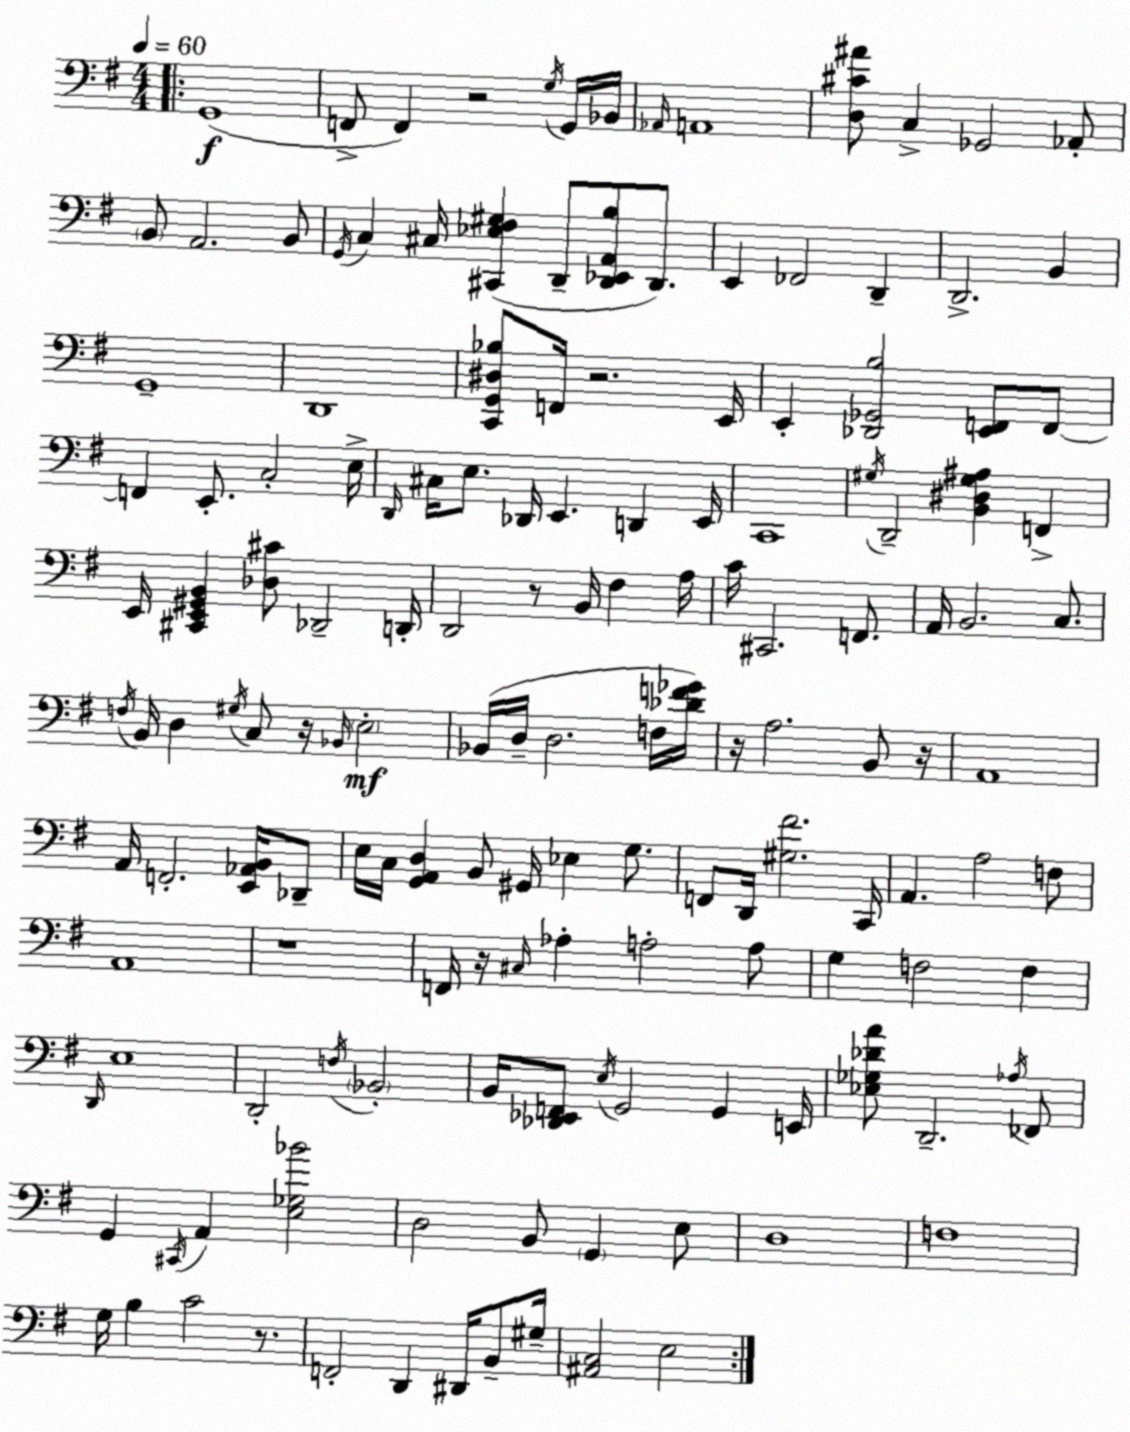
X:1
T:
M:4/4
L:1/8
Q:1/4=60
K:Em clef=bass
|: (!f!G,,8 | !accent!=F,, =F,,2) z4 {/G,/2} G,,/2 _B,,/2 | {_A,,/2} =A,,8 | [D,^C^A] !accent!=C,2 _G,,4 ._A,, |
B,, A,,6 B,, | {/G,,/2} C,2 ^C,/2 ([^C,,_E,F,^G,]2 !tenuto!D,, [D,,_E,,A,,B,] D,,3/2) | E,,2 _F,,4 !tenuto!D,,2 | !accent!D,,6 B,,2 |
!tenuto!G,,8 | D,,8 | [C,,G,,^D,_B,] =F,,/2 z6 E,,/2 | .E,,2 [_D,,_G,,B,]4 [E,,=F,,] =F,,- |
=F,,2 .E,,3/2 .C,4 !accent!E,/2 | {D,,/2} ^C,/2 E,3/2 _D,,/2 E,,3 =D,,2 E,,/2 | C,,8 | {/^G,/2} !tenuto!D,,4 [B,,^D,^G,^A,]2 !accent!=F,,2 |
E,,/2 [^C,,E,,^G,,B,,]2 [_D,^C] !tenuto!_D,,4 .=D,,/2 | D,,4 z B,,/2 F,2 A,/2 | C/2 ^C,,6 =F,,3/2 | A,,/2 B,,6 C,3/2 |
{/=F,/2} B,,/2 D,2 {/^G,/2} C, z/2 {_B,,/2} !mf!.E,4 | (_B,,/2 !tenuto!D,/2 D,6 =F,/2 [_D=F_G]/2) | z/2 A,6 B,, z/2 | A,,8 |
A,,/2 .=F,,6 [E,,_A,,B,,]/2 !tenuto!_D,, | E,/2 C,/2 [G,,A,,D,]2 B,, ^G,,/2 _E,2 =G,3/2 | =F,, D,,/2 [^G,^F]6 C,,/2 | A,,3 A,4 =F, |
A,,8 | z8 | =F,,/2 z/2 {^C,/2} ._A,2 .=A,4 =A, | G,2 =F,4 =F,2 |
{D,,/2} E,8 | .D,,4 {/=F,/2} ._B,,4 | B,,/2 [_D,,_E,,=F,,] {/=E,/2} G,,4 G,,2 =E,,/2 | [_E,_G,_DA] !tenuto!=D,,6 {/_A,/2} _F,, |
G,,2 {/^C,,/2} A,,2 [E,_G,_B]4 | D,4 B,, G,,2 E, | D,8 | =F,8 |
G,/2 B,2 C4 z3/2 | .=F,,4 D,,2 ^D,,/2 !tenuto!B,, !tenuto!^G,/2 | [^A,,C,]4 E,4 :|